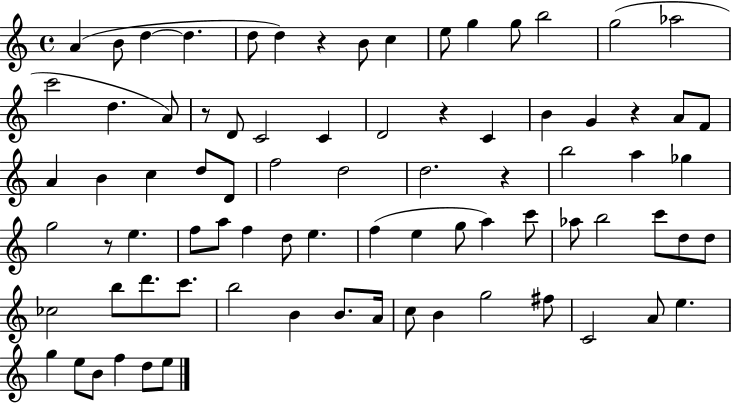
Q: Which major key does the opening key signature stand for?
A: C major